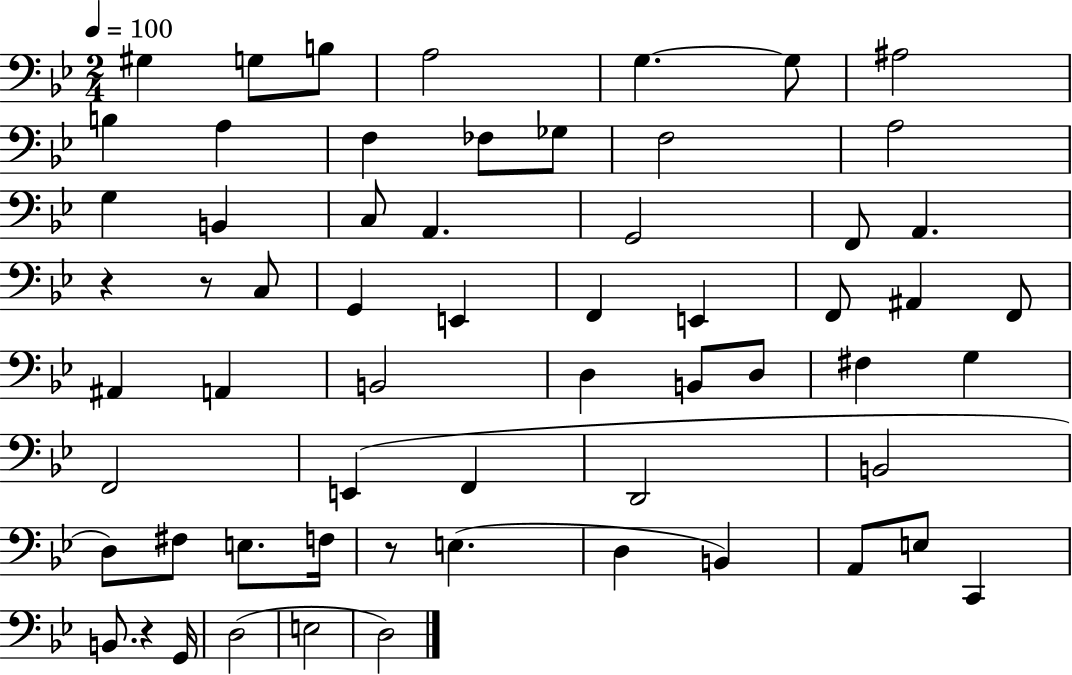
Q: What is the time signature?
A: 2/4